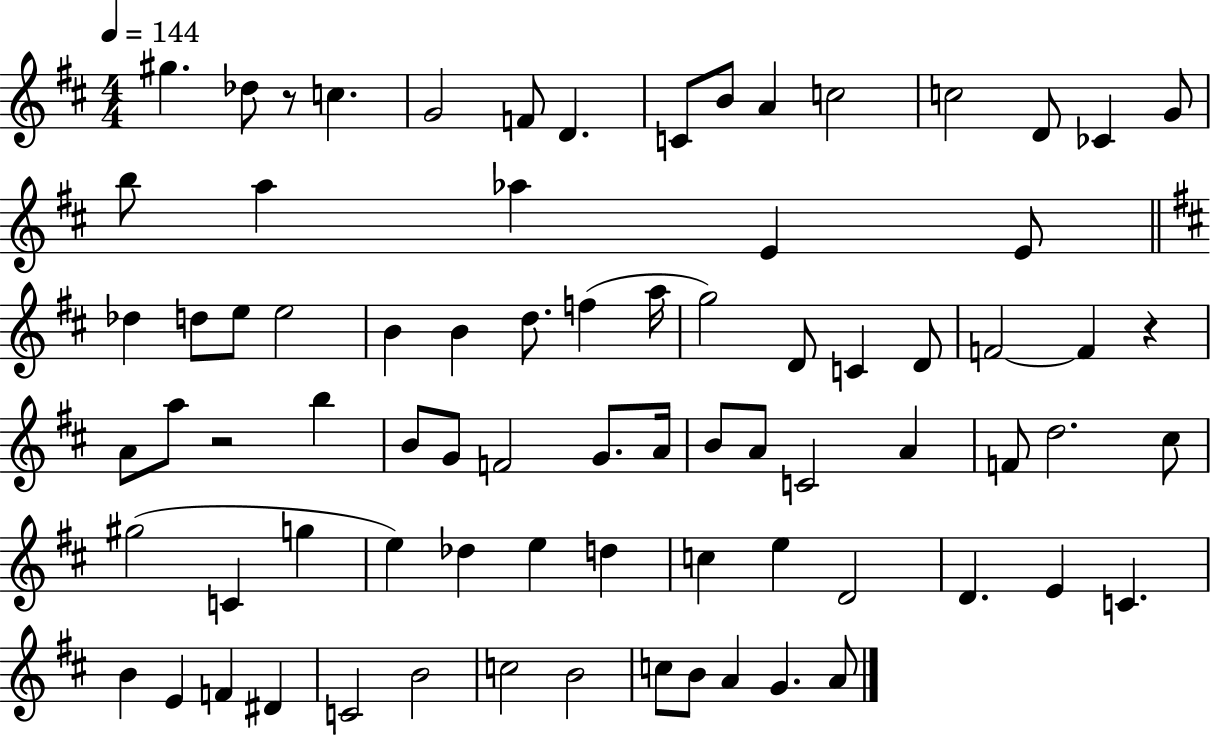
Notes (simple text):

G#5/q. Db5/e R/e C5/q. G4/h F4/e D4/q. C4/e B4/e A4/q C5/h C5/h D4/e Cb4/q G4/e B5/e A5/q Ab5/q E4/q E4/e Db5/q D5/e E5/e E5/h B4/q B4/q D5/e. F5/q A5/s G5/h D4/e C4/q D4/e F4/h F4/q R/q A4/e A5/e R/h B5/q B4/e G4/e F4/h G4/e. A4/s B4/e A4/e C4/h A4/q F4/e D5/h. C#5/e G#5/h C4/q G5/q E5/q Db5/q E5/q D5/q C5/q E5/q D4/h D4/q. E4/q C4/q. B4/q E4/q F4/q D#4/q C4/h B4/h C5/h B4/h C5/e B4/e A4/q G4/q. A4/e